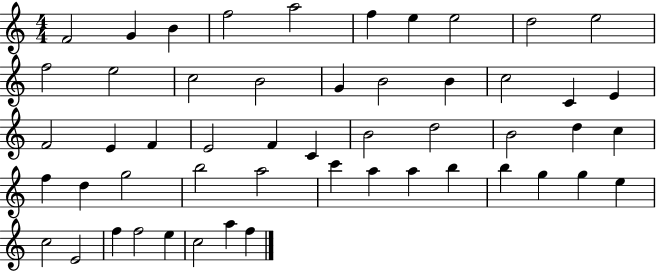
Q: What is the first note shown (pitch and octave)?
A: F4